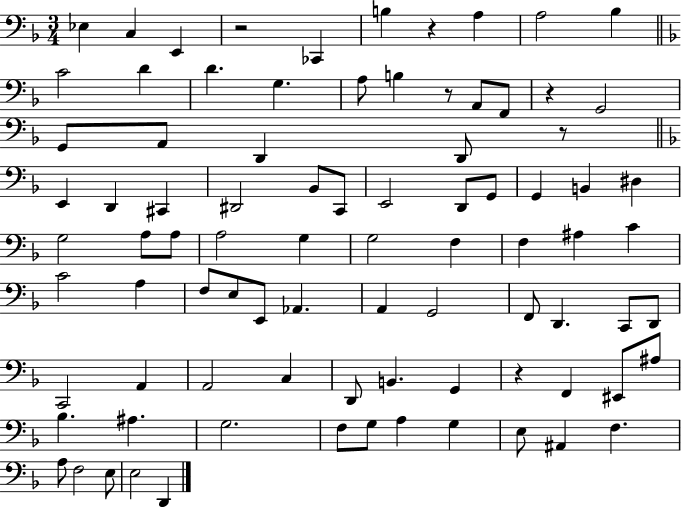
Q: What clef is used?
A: bass